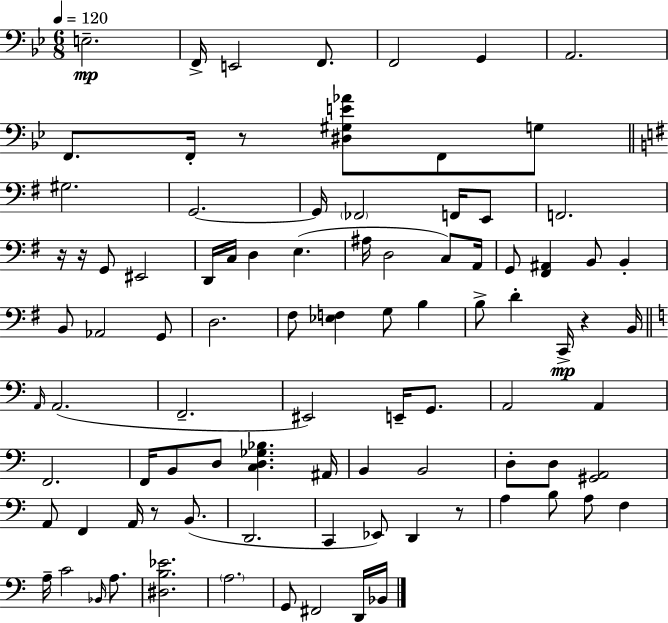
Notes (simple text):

E3/h. F2/s E2/h F2/e. F2/h G2/q A2/h. F2/e. F2/s R/e [D#3,G#3,E4,Ab4]/e F2/e G3/e G#3/h. G2/h. G2/s Fb2/h F2/s E2/e F2/h. R/s R/s G2/e E#2/h D2/s C3/s D3/q E3/q. A#3/s D3/h C3/e A2/s G2/e [F#2,A#2]/q B2/e B2/q B2/e Ab2/h G2/e D3/h. F#3/e [Eb3,F3]/q G3/e B3/q B3/e D4/q C2/s R/q B2/s {A2/s} A2/h. F2/h. E#2/h E2/s G2/e. A2/h A2/q F2/h. F2/s B2/e D3/e [C3,D3,Gb3,Bb3]/q. A#2/s B2/q B2/h D3/e D3/e [G#2,A2]/h A2/e F2/q A2/s R/e B2/e. D2/h. C2/q Eb2/e D2/q R/e A3/q B3/e A3/e F3/q A3/s C4/h {Bb2/s} A3/e. [D#3,B3,Eb4]/h. A3/h. G2/e F#2/h D2/s Bb2/s